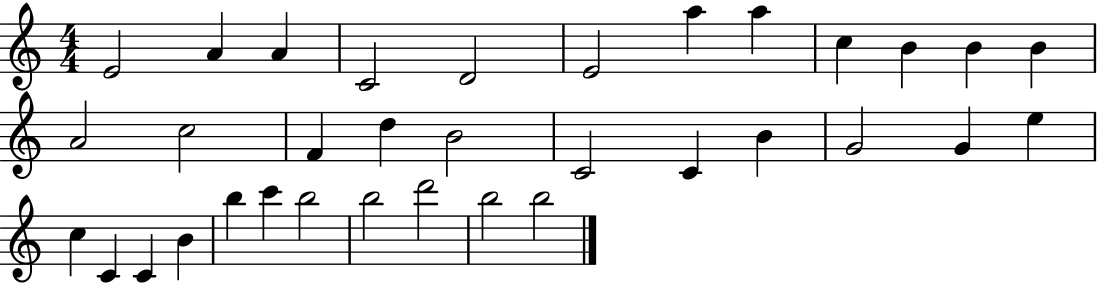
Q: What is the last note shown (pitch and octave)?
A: B5